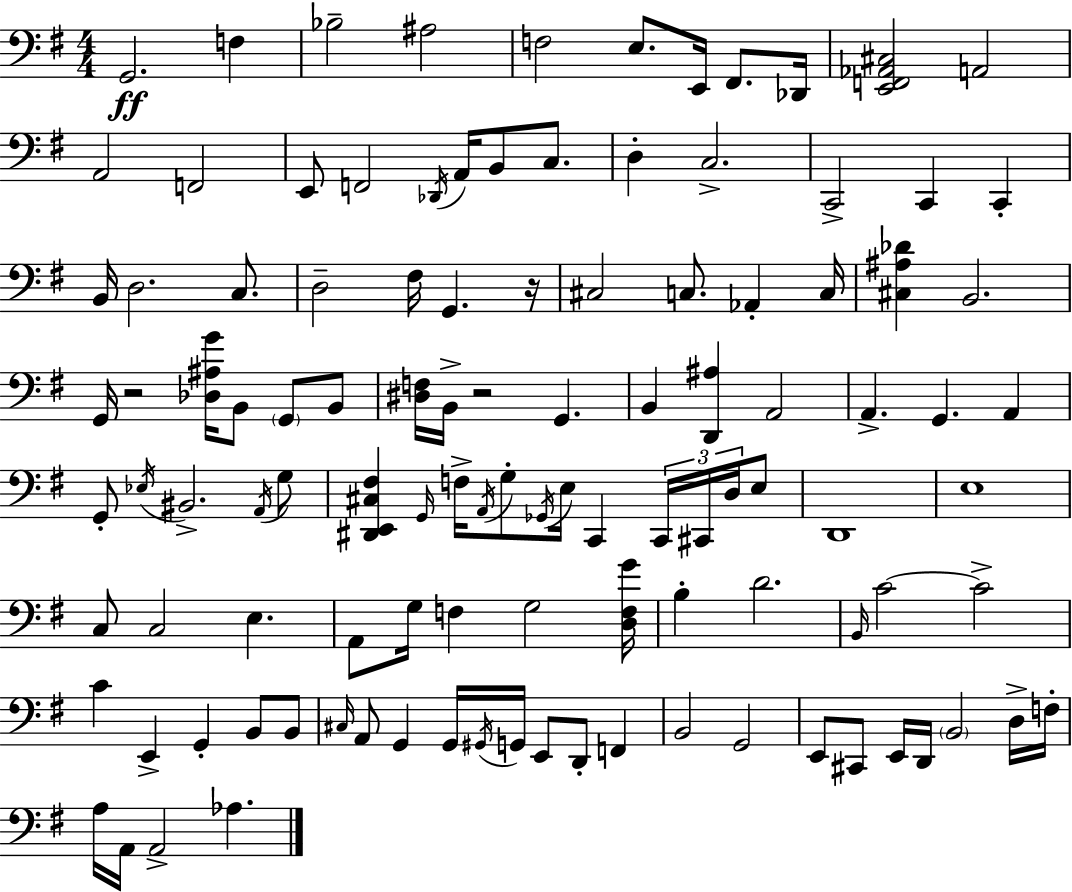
G2/h. F3/q Bb3/h A#3/h F3/h E3/e. E2/s F#2/e. Db2/s [E2,F2,Ab2,C#3]/h A2/h A2/h F2/h E2/e F2/h {Db2/s} A2/s B2/e C3/e. D3/q C3/h. C2/h C2/q C2/q B2/s D3/h. C3/e. D3/h F#3/s G2/q. R/s C#3/h C3/e. Ab2/q C3/s [C#3,A#3,Db4]/q B2/h. G2/s R/h [Db3,A#3,G4]/s B2/e G2/e B2/e [D#3,F3]/s B2/s R/h G2/q. B2/q [D2,A#3]/q A2/h A2/q. G2/q. A2/q G2/e {Eb3/s} B#2/h. {A2/s} G3/e [D#2,E2,C#3,F#3]/q {G2/s} F3/s {A2/s} G3/e {Gb2/s} E3/s C2/q 3(C2/s C#2/s D3/s) E3/e D2/w E3/w C3/e C3/h E3/q. A2/e G3/s F3/q G3/h [D3,F3,G4]/s B3/q D4/h. {B2/s} C4/h C4/h C4/q E2/q G2/q B2/e B2/e {C#3/s} A2/e G2/q G2/s {G#2/s} G2/s E2/e D2/e F2/q B2/h G2/h E2/e C#2/e E2/s D2/s B2/h D3/s F3/s A3/s A2/s A2/h Ab3/q.